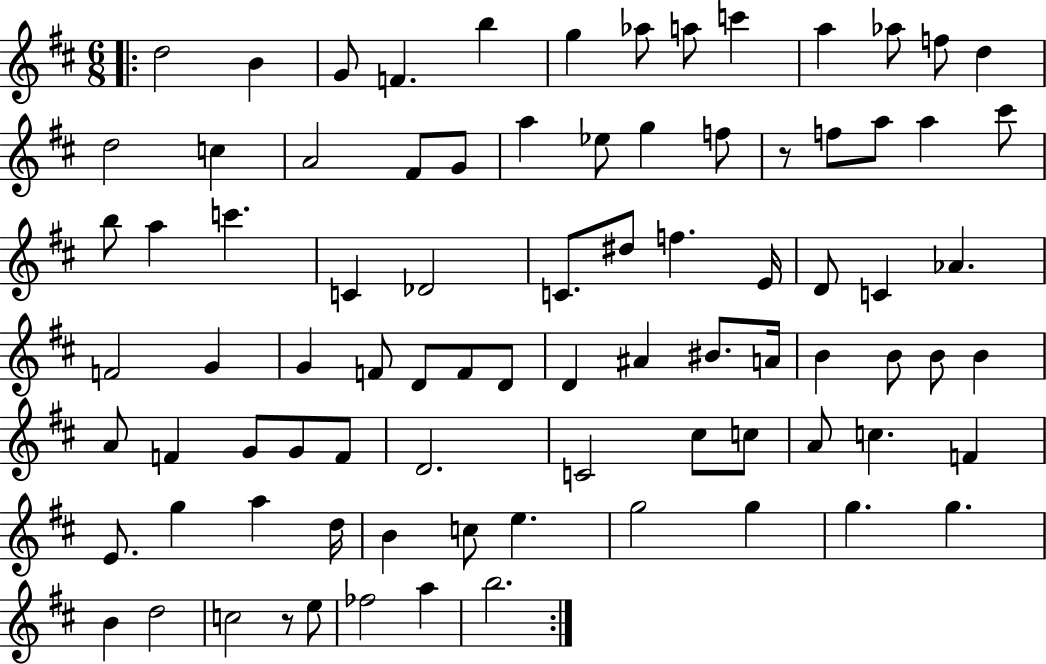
X:1
T:
M:6/8
L:1/8
K:D
|: d4 B2 | G =F3 b2 | g2 _a =a =c'2 | a2 _a =f d2 |
d4 =c2 | A4 F G | a2 _e g2 =f | z =f a a2 c' |
b a2 =c'3 | =C2 _D4 | =C3/2 ^d =f3 E/2 | D =C2 _A3 |
=F4 G2 | G2 =F D =F D | D2 ^A2 ^B3/2 =A/2 | B2 B B B2 |
A =F2 G G =F | D6 | =C4 ^c =c | A =c3 =F2 |
E3/2 g2 a2 d/2 | B2 =c e3 | g4 g2 | g3 g3 |
B2 d4 | =c4 z e | _f4 a2 | b6 :|